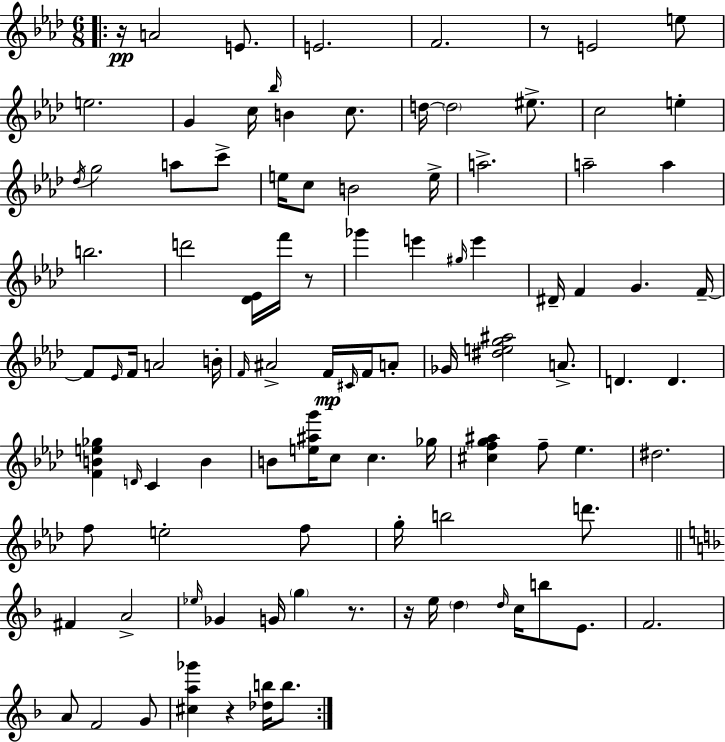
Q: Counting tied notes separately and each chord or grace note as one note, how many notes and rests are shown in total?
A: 100